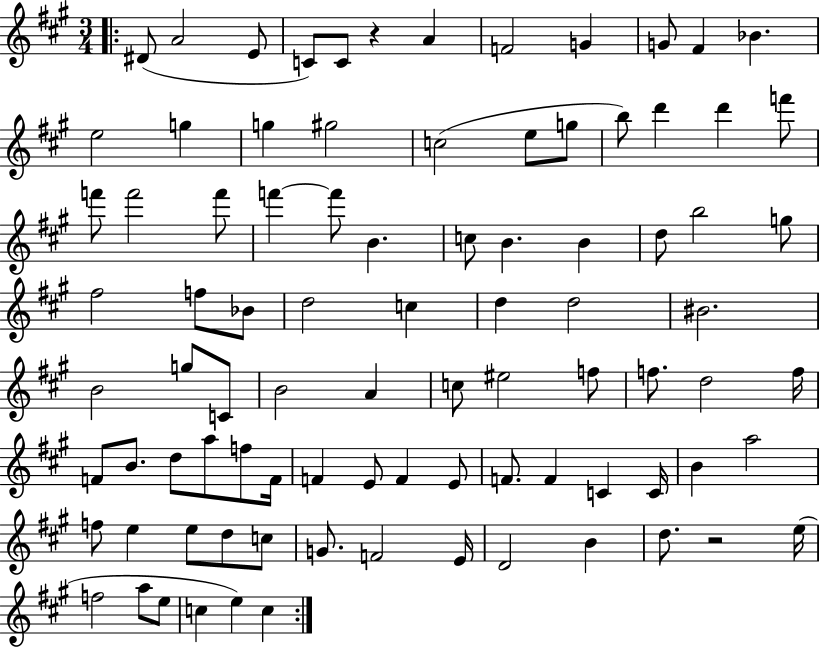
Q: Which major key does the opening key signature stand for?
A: A major